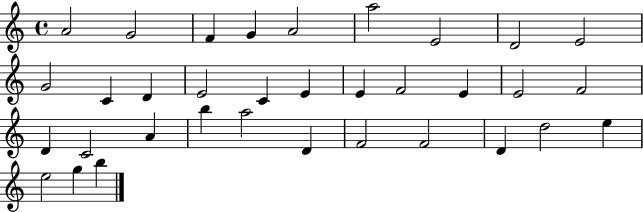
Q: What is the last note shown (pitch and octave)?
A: B5